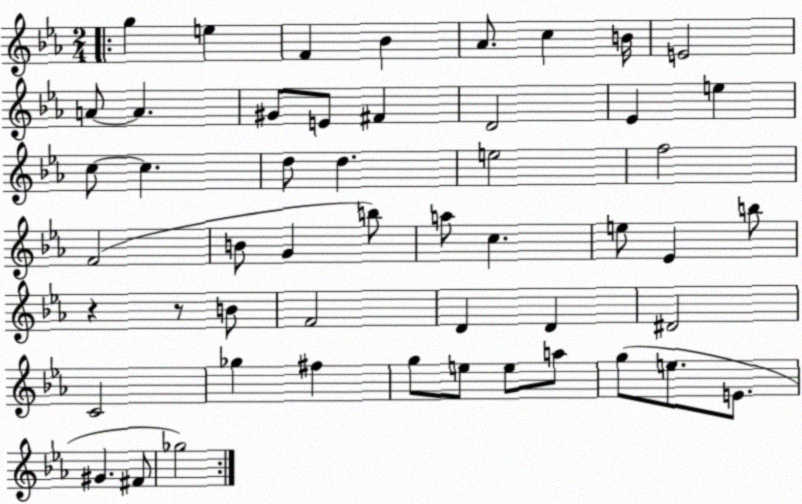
X:1
T:
M:2/4
L:1/8
K:Eb
|: g2 =e2 | F2 B2 | A3/2 c2 =B/2 | =E4 |
=A- =A3 | ^G =E ^F2 | D4 | E2 =e2 |
c- c3 | d d3 | =e4 | f4 |
(F4 | =B G2 =b) | =a c3 | =e _E2 =b |
z2 z =B | F4 | D2 D2 | ^D4 |
C4 | _g2 ^f2 | g =e =e =a | (g =e3/2 =E3/2 |
^G3 ^F | _g4) :|